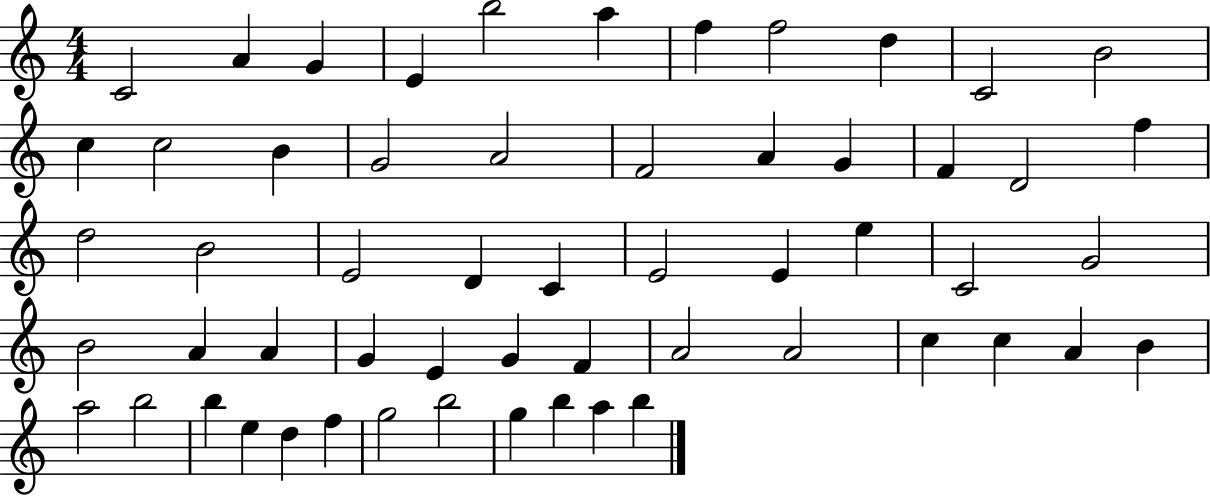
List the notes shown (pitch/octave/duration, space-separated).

C4/h A4/q G4/q E4/q B5/h A5/q F5/q F5/h D5/q C4/h B4/h C5/q C5/h B4/q G4/h A4/h F4/h A4/q G4/q F4/q D4/h F5/q D5/h B4/h E4/h D4/q C4/q E4/h E4/q E5/q C4/h G4/h B4/h A4/q A4/q G4/q E4/q G4/q F4/q A4/h A4/h C5/q C5/q A4/q B4/q A5/h B5/h B5/q E5/q D5/q F5/q G5/h B5/h G5/q B5/q A5/q B5/q